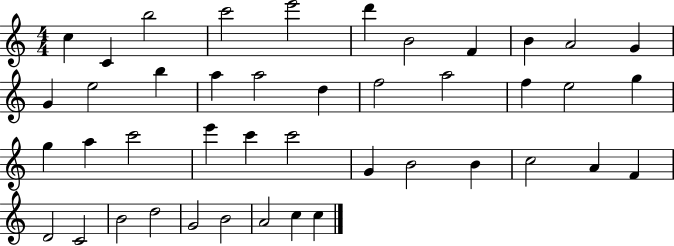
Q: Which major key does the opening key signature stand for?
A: C major